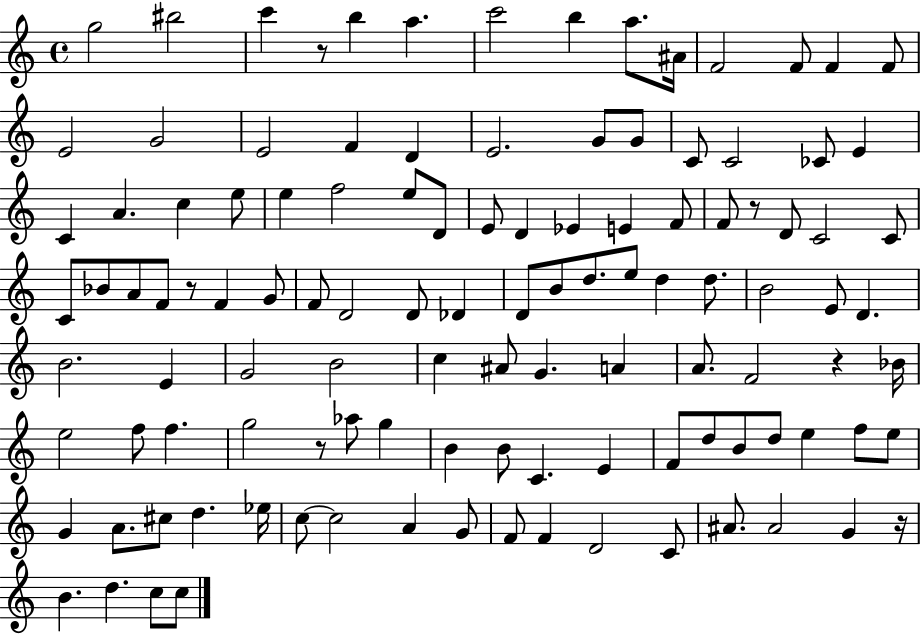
G5/h B#5/h C6/q R/e B5/q A5/q. C6/h B5/q A5/e. A#4/s F4/h F4/e F4/q F4/e E4/h G4/h E4/h F4/q D4/q E4/h. G4/e G4/e C4/e C4/h Cb4/e E4/q C4/q A4/q. C5/q E5/e E5/q F5/h E5/e D4/e E4/e D4/q Eb4/q E4/q F4/e F4/e R/e D4/e C4/h C4/e C4/e Bb4/e A4/e F4/e R/e F4/q G4/e F4/e D4/h D4/e Db4/q D4/e B4/e D5/e. E5/e D5/q D5/e. B4/h E4/e D4/q. B4/h. E4/q G4/h B4/h C5/q A#4/e G4/q. A4/q A4/e. F4/h R/q Bb4/s E5/h F5/e F5/q. G5/h R/e Ab5/e G5/q B4/q B4/e C4/q. E4/q F4/e D5/e B4/e D5/e E5/q F5/e E5/e G4/q A4/e. C#5/e D5/q. Eb5/s C5/e C5/h A4/q G4/e F4/e F4/q D4/h C4/e A#4/e. A#4/h G4/q R/s B4/q. D5/q. C5/e C5/e